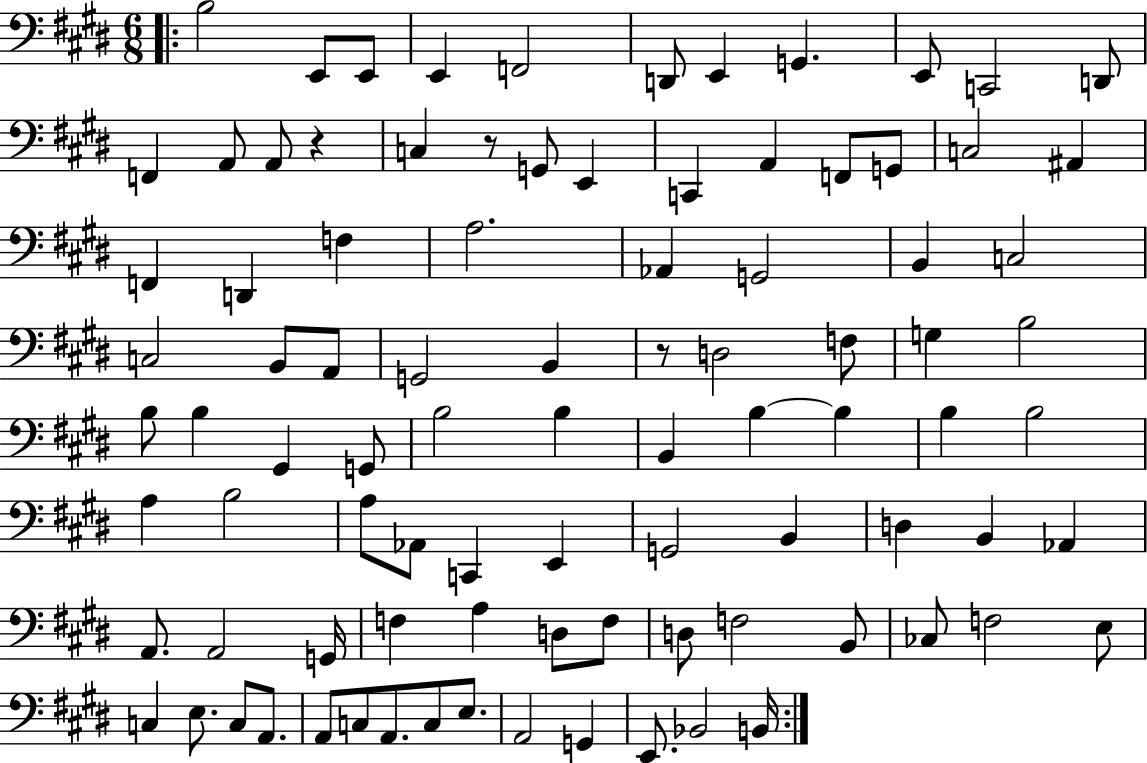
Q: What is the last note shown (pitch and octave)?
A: B2